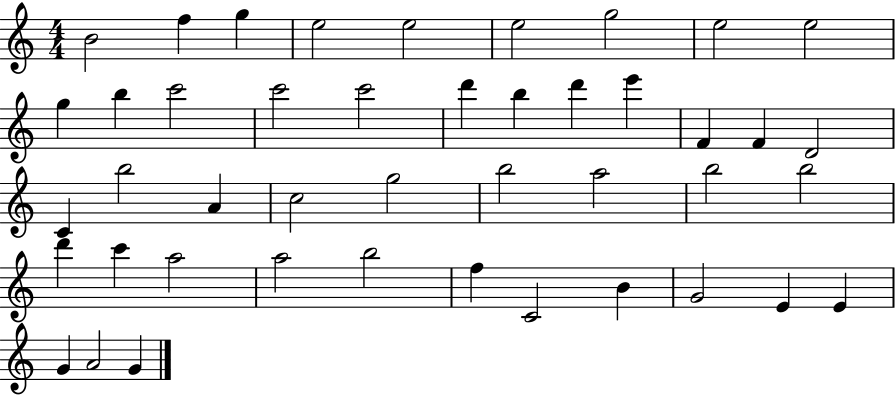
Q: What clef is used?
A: treble